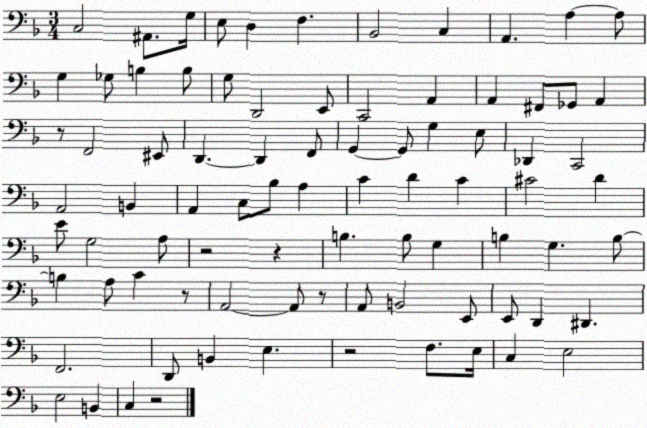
X:1
T:
M:3/4
L:1/8
K:F clef=bass
C,4 ^A,,3/2 G,/2 | E, D,2 F,3 | B,,4 C,2 | A,,3 A,2- A, |
G,2 _G, =B,2 =B, | G, D,,4 E,, | C,,4 A,,2 | A,,2 ^F,, _G,, A,,2 |
z F,,4 ^E,, | D,,3- D,,2 F,, | G,,2- G,, G,2 E, | _D,,2 C,,4 |
A,,4 =B,,2 | A,,2 C, B, A,2 | C2 D2 C2 | ^C4 D2 |
E G,4 A, | z4 z2 | =B,3 =B, G,2 | =B,2 G,3 =B,- |
=B,2 A, C2 z | A,,4- A,, z | A,, =B,,4 E,, | E,, D,,2 ^D,,3 |
F,,6 | D,, =B,,2 E,3 | z4 F,3/2 E,/2 | C,2 E,4 |
E,4 =B,,2 | C,2 z4 |]